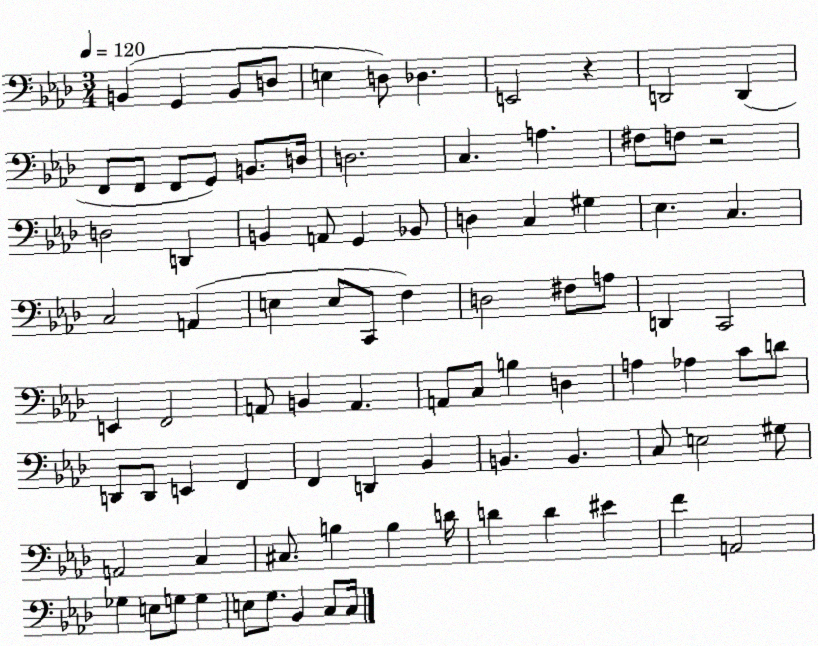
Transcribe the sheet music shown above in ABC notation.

X:1
T:
M:3/4
L:1/8
Q:1/4=120
K:Ab clef=bass
(=B,,2 G,,2 =B,, =D, | =E,2 =D,) _D,3 | =E,,4 z2 | =D,,4 (=D,,2 |
F,, F,, F,, G,,) =B,,3/2 =D,/2 | =D,6 | C,3 =A,3 | ^F, =F, z4 |
=D,4 =D,,2 | =B,,2 =A,, G,,2 _B,, | =D,2 C,2 ^G,2 | E,3 C,3 |
C,4 (=A,,2 | =E,2 =E, C,, F,2) | =D,4 ^F, =A, | =D,,2 C,,4 |
=E,,2 F,,4 | =A,, =B,,2 =A,,3 | =A,, C, =B,2 =D,2 | =A,2 _A,2 C =D |
=D,, =D,, =E,,2 F,,2 | F,,2 =D,,2 B,,2 | =B,,3 =B,,3 | C, =E,4 ^G, |
=A,,4 C,2 | ^C,3/2 =B,2 =B,2 =D/2 | =D2 =D2 ^E2 | F2 =A,,4 |
_G,2 =E, =G, =G,2 | =E, G,3/2 B,,2 C, C,/2 |]